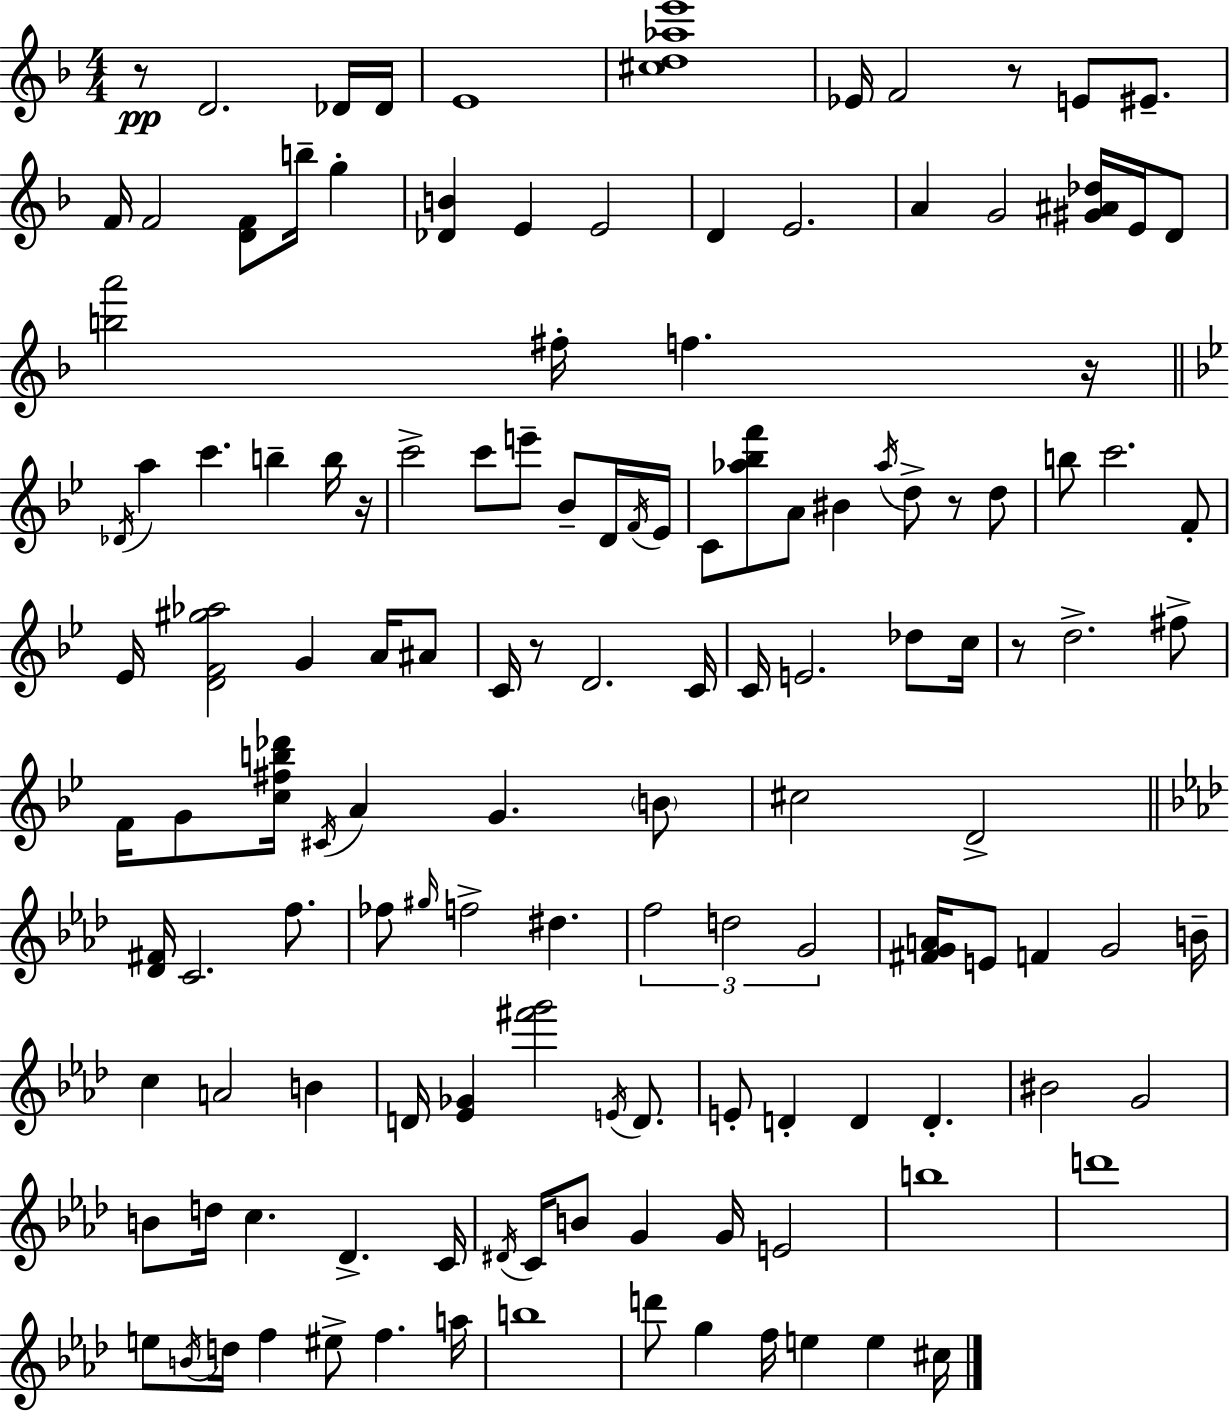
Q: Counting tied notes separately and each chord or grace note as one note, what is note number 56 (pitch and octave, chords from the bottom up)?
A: D4